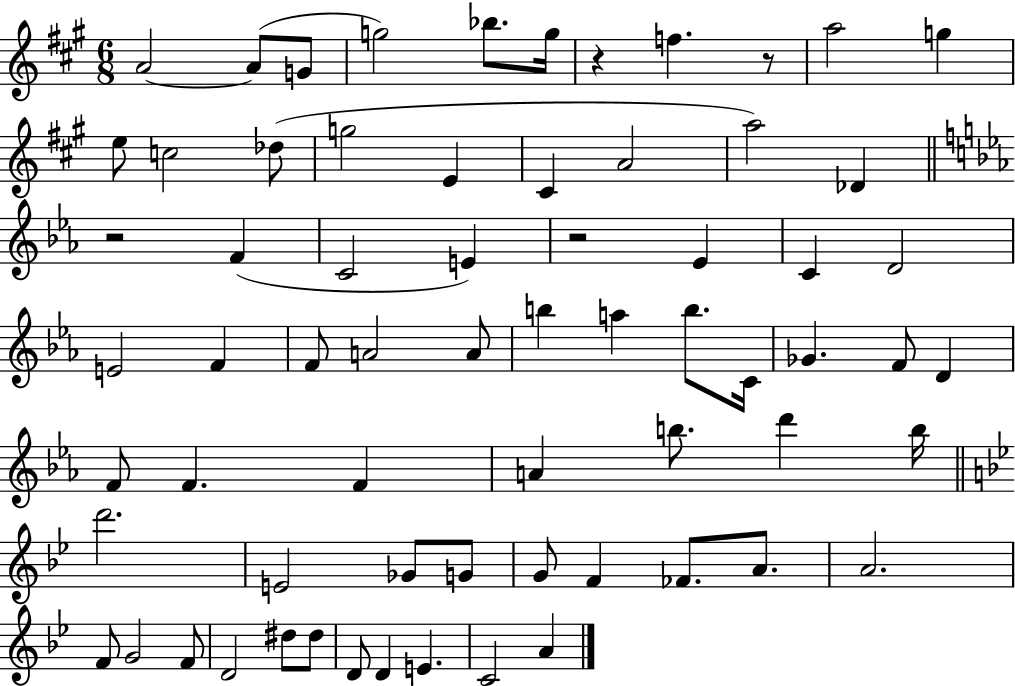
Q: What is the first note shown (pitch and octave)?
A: A4